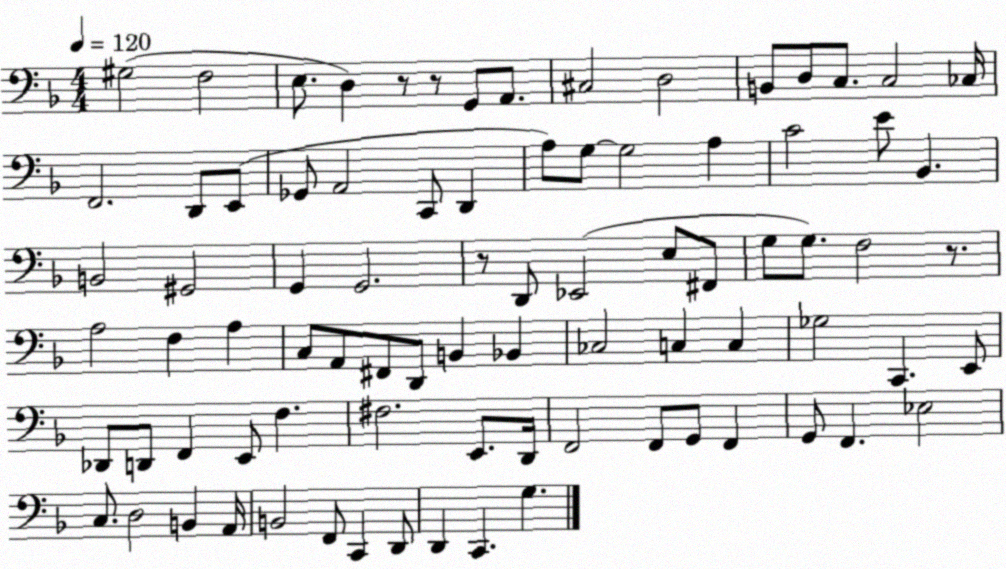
X:1
T:
M:4/4
L:1/8
Q:1/4=120
K:F clef=bass
(^G,4 F,4 | E,3/2 D,2) z z G,, A,,3/2 | ^C,4 D,4 | =B,, D, C,3/2 C,4 _C,/2 |
F,,6 D,, (E,, | _G,, A,,4 C,, D,,2 | A,) G,- G,4 A,2 | C4 E B,,3 |
=B,,4 ^G,,4 | G,,2 G,,6 | z D,, (_E,,4 =E, ^F,, | G, G,3/2) F,4 z3/2 |
A,4 F,2 A,2 | C, A,, ^F,, D,, =B,,2 _B,,2 | _C,4 =C,2 =C,2 | _G,4 C,,3 E,, |
_D,, =D,, F,,2 E,, F,3 | ^F,6 E,,3/2 D,,/2 | F,,4 F,, G,, F,,2 | G,, F,,3 _E,4 |
C,3/2 D,4 =B,,2 A,,/2 | =B,,4 F,, C,,2 D,, | D,,2 C,,3 G,3 |]